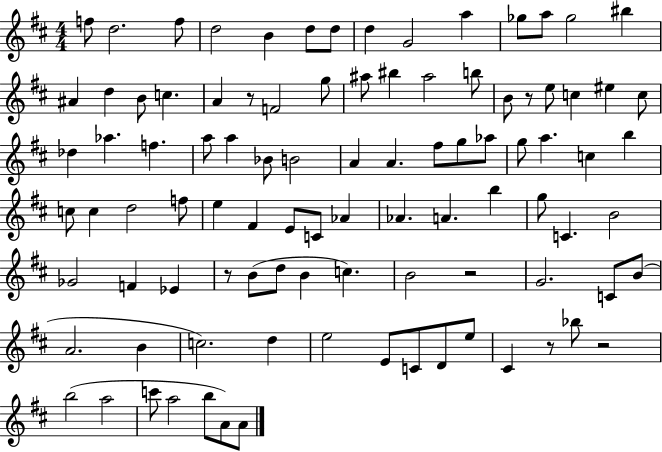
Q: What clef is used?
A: treble